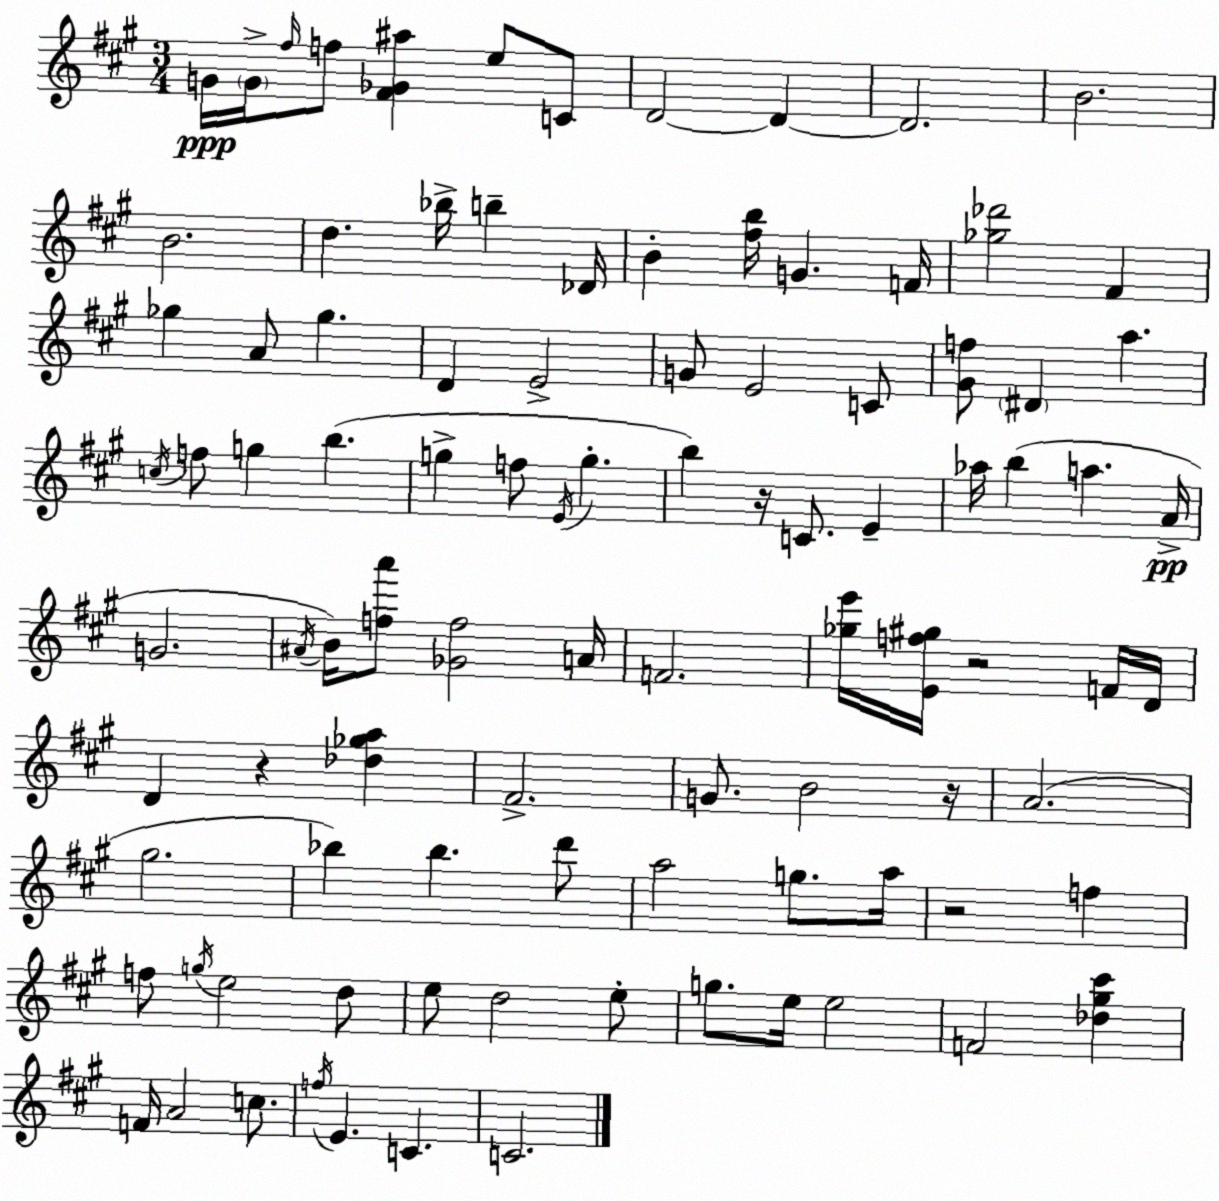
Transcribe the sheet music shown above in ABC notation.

X:1
T:
M:3/4
L:1/8
K:A
!ppp!=G/2 !accent!=G/2 {f/2} =f [^F_G^a]2 e =C | D4- D2- | D6 | B6 |
B6 | d3 !accent!_b/2 !tenuto!=b2 _D/2 | .B2 [fb]/2 =G3 =F/2 | [_g_d']4 F2 |
_g2 A _g3 | D2 !accent!E4 | =G E4 =C | [G=f] ^D2 a3 |
{/=c/2} =f =g2 (b3 | !accent!=g2 =f {/E/2} .=g3 | b2) z/2 =C3/2 !tenuto!E2 | _a/2 (b2 =a3 !pp!!accent!=A/2 |
=G6 | {/^A/2} B/2) [=f=a'] [_G=f]4 =A/2 | =F6 | [_ge']/2 [E=f^g]/2 z4 =F/2 D/2 |
D2 z2 [_d_ga]2 | !accent!F6 | =G3/2 B4 z/2 | (A6 |
g6 | _b2) _b3 d' | a4 =g3/2 a/2 | z4 =f2 |
=f {/=g/2} e4 d | e d4 .e | =g3/2 e/2 e4 | =F4 [_dgc']2 |
=F/2 A4 =c3/2 | {/=f/2} E3 =C3 | =C6 |]